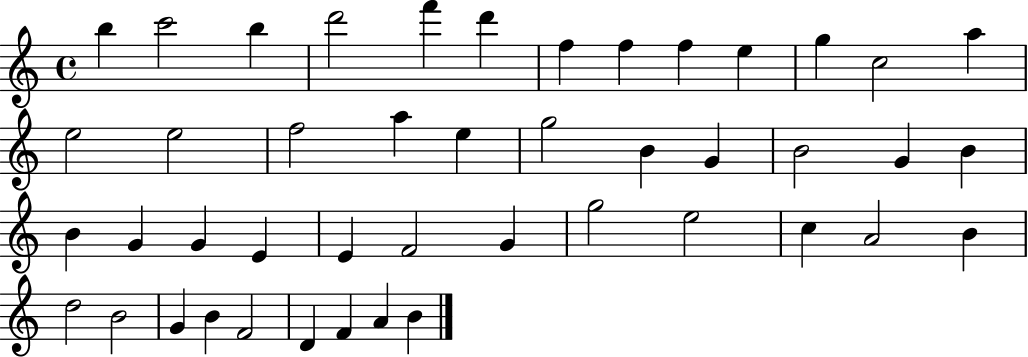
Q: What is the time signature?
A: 4/4